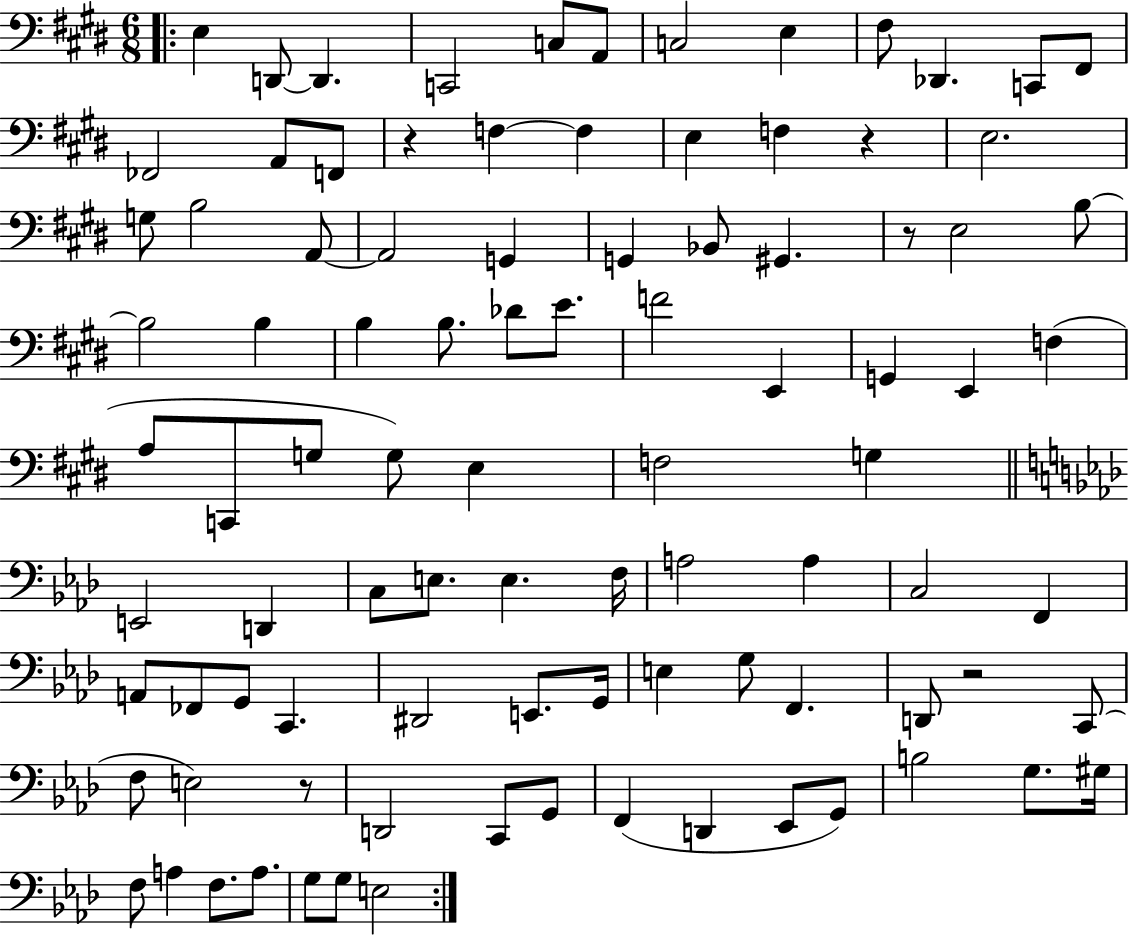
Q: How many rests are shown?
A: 5